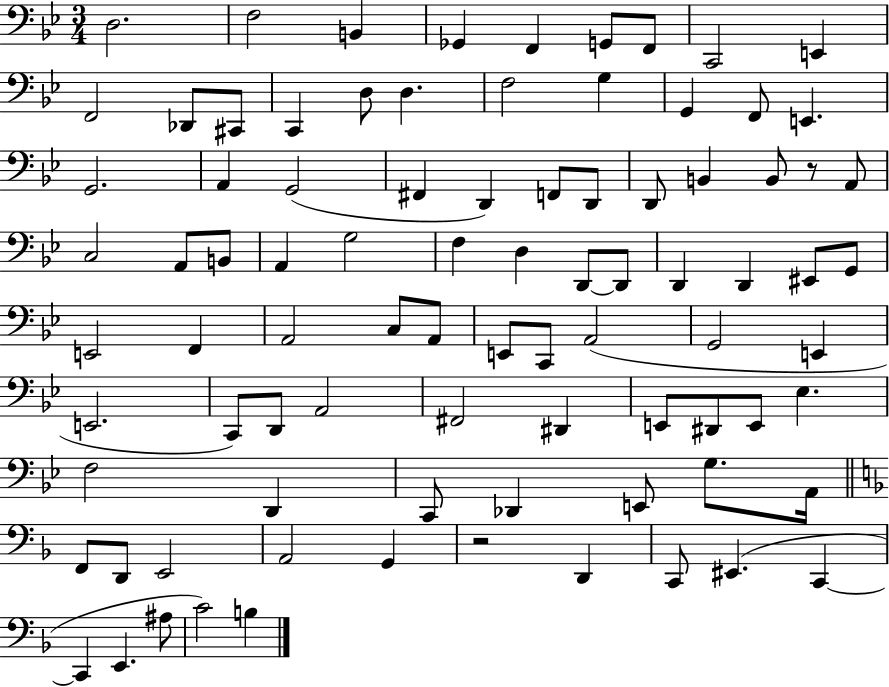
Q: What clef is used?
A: bass